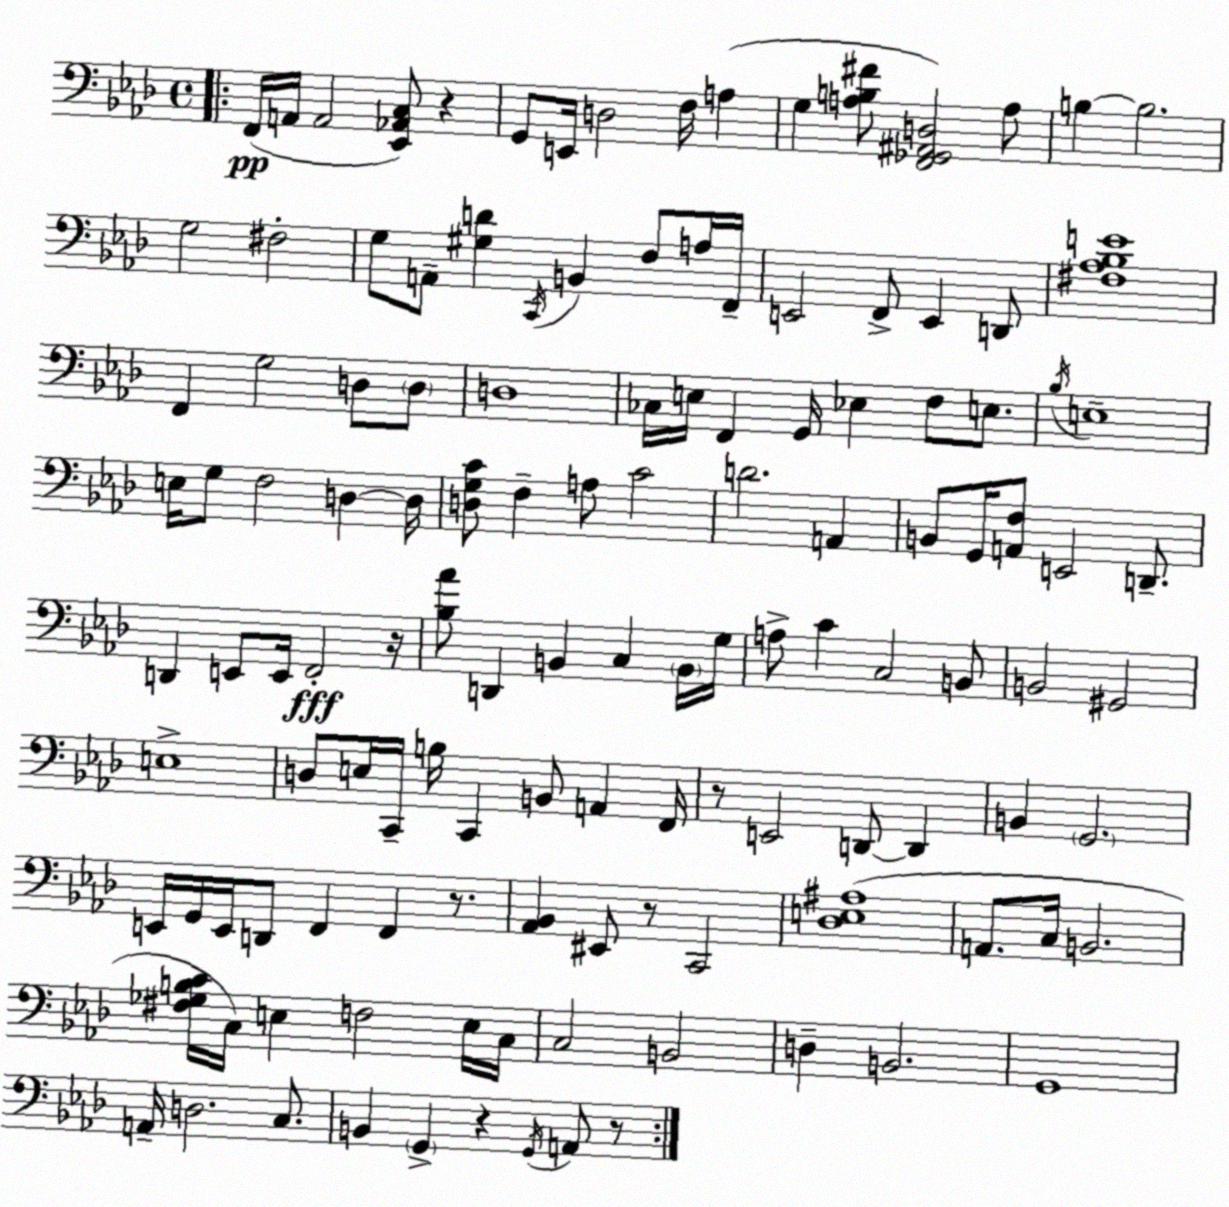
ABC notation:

X:1
T:
M:C
L:1/8
K:Ab clef=bass
|: (!pp!F,,/2 =A,,/2 =A,,4 [E,,_A,,C,]) z2 | G,, =E,,/2 =D,4 F,/2 (=A,2 | G,2 [=A,=B,^F] [=F,,_G,,^A,,=D,]4) =A, | =B,2- =B,6 |
G,4 .^F,4 | G, !tenuto!=A,, [^G,=D]2 {/C,,/2} =B,,2 F, =A,/2 !tenuto!F,,/2 | =E,,4 !accent!F,, =E,,2 =D,, | [^F,A,B,=E]8 |
F,,2 G,4 =D, =D, | =D,8 | _C,/2 =E,/2 F,,2 G,,/2 _E,2 F, =E,3/2 | {/B,/2} !tenuto!=E,8 |
=E,/2 G, F,4 =D,2- =D,/2 | [=D,G,C] !tenuto!F,2 =A, C4 | =D6 =A,,2 | =B,, G,,/2 [=A,,F,] =E,,4 !tenuto!=D,,3/2 |
=D,,2 =E,, =E,,/2 !fff!.F,,4 z/2 | [B,A] =D,,2 =B,,2 C,2 =B,,/2 G,/2 | !accent!=A, C2 C,4 =B,, | =B,,4 ^G,,4 |
!accent!=E,8 | =D, =E,/2 !tenuto!C,,/2 =B,/2 C,,2 =B,, =A,,2 F,,/2 | z =E,,4 =D,,- =D,,2 | =B,,2 G,,6 |
=E,,/2 G,,/2 =E,,/2 =D,, F,,2 F,,2 z3/2 | [A,,B,,]2 ^E,, z C,,4 | ([D,=E,^A,]8 | =A,,3/2 C,/2 =B,,6 |
[^F,_G,=B,C]/2 C,/2) =E,2 =F,4 =E,/2 C,/2 | C,4 =B,,4 | !tenuto!=D,2 =B,,6 | G,,8 |
!tenuto!=A,,/2 =D,6 C,3/2 | =B,,2 !accent!G,,2 z2 {/G,,/2} =A,, z :|